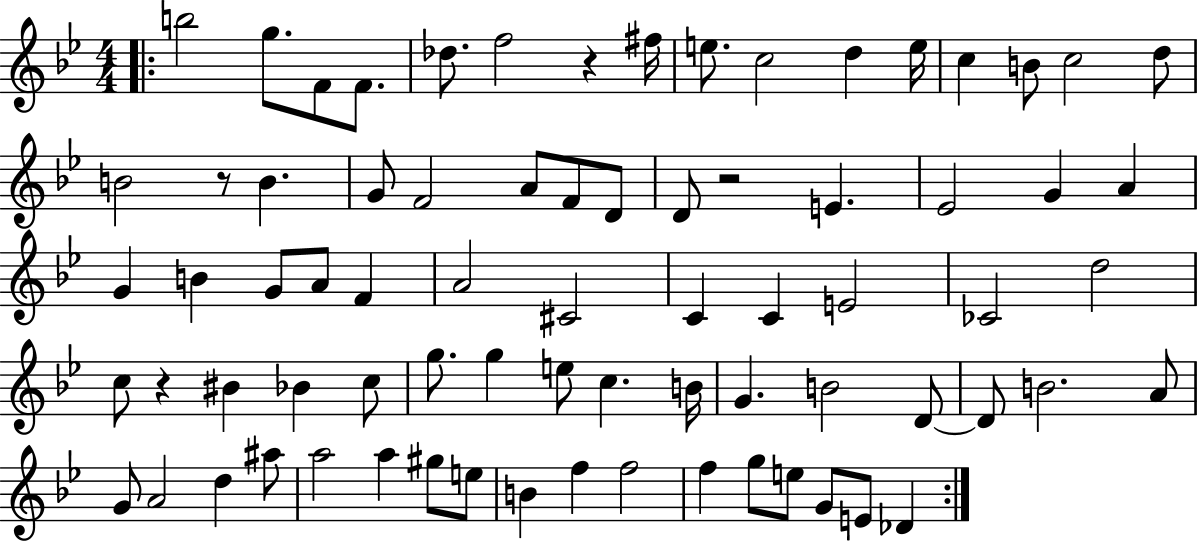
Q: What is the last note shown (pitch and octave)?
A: Db4